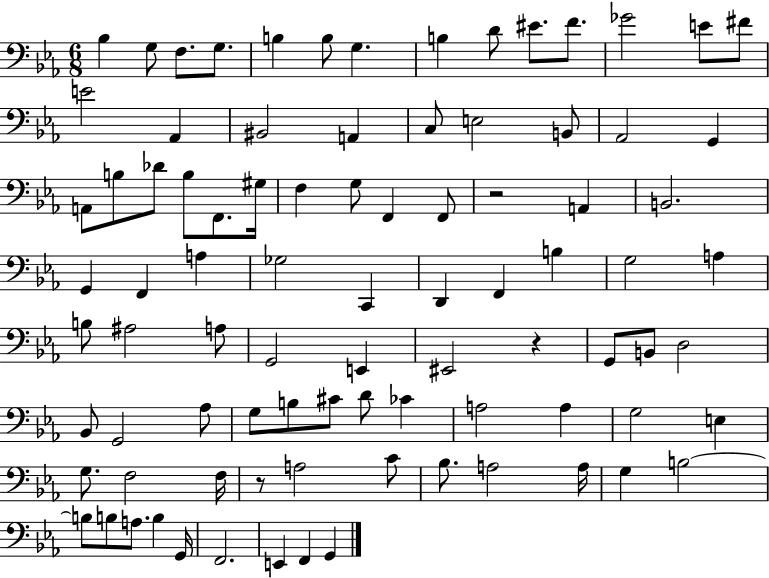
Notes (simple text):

Bb3/q G3/e F3/e. G3/e. B3/q B3/e G3/q. B3/q D4/e E#4/e. F4/e. Gb4/h E4/e F#4/e E4/h Ab2/q B#2/h A2/q C3/e E3/h B2/e Ab2/h G2/q A2/e B3/e Db4/e B3/e F2/e. G#3/s F3/q G3/e F2/q F2/e R/h A2/q B2/h. G2/q F2/q A3/q Gb3/h C2/q D2/q F2/q B3/q G3/h A3/q B3/e A#3/h A3/e G2/h E2/q E#2/h R/q G2/e B2/e D3/h Bb2/e G2/h Ab3/e G3/e B3/e C#4/e D4/e Cb4/q A3/h A3/q G3/h E3/q G3/e. F3/h F3/s R/e A3/h C4/e Bb3/e. A3/h A3/s G3/q B3/h B3/e B3/e A3/e. B3/q G2/s F2/h. E2/q F2/q G2/q